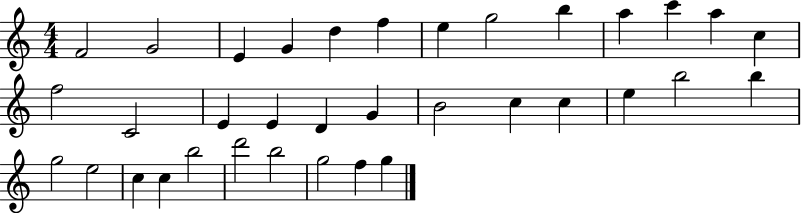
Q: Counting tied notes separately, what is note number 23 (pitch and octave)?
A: E5